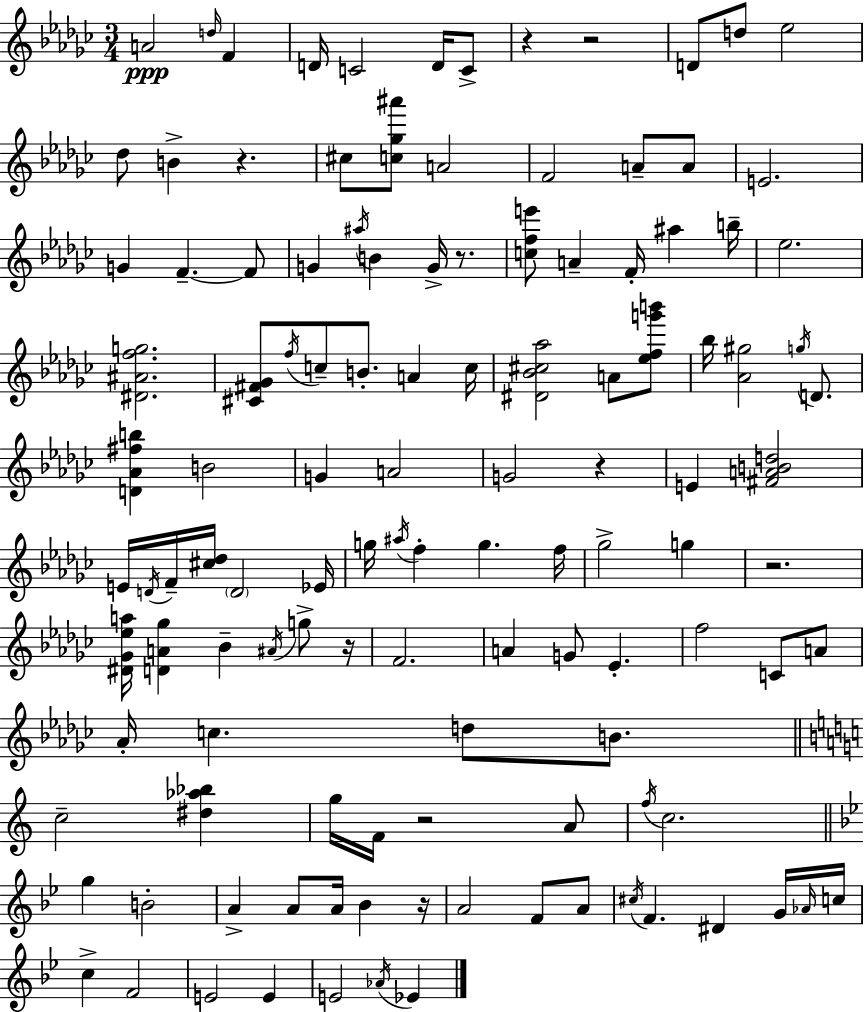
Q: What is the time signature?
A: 3/4